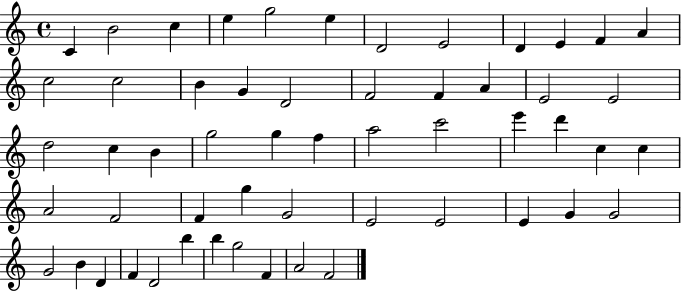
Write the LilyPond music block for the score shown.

{
  \clef treble
  \time 4/4
  \defaultTimeSignature
  \key c \major
  c'4 b'2 c''4 | e''4 g''2 e''4 | d'2 e'2 | d'4 e'4 f'4 a'4 | \break c''2 c''2 | b'4 g'4 d'2 | f'2 f'4 a'4 | e'2 e'2 | \break d''2 c''4 b'4 | g''2 g''4 f''4 | a''2 c'''2 | e'''4 d'''4 c''4 c''4 | \break a'2 f'2 | f'4 g''4 g'2 | e'2 e'2 | e'4 g'4 g'2 | \break g'2 b'4 d'4 | f'4 d'2 b''4 | b''4 g''2 f'4 | a'2 f'2 | \break \bar "|."
}